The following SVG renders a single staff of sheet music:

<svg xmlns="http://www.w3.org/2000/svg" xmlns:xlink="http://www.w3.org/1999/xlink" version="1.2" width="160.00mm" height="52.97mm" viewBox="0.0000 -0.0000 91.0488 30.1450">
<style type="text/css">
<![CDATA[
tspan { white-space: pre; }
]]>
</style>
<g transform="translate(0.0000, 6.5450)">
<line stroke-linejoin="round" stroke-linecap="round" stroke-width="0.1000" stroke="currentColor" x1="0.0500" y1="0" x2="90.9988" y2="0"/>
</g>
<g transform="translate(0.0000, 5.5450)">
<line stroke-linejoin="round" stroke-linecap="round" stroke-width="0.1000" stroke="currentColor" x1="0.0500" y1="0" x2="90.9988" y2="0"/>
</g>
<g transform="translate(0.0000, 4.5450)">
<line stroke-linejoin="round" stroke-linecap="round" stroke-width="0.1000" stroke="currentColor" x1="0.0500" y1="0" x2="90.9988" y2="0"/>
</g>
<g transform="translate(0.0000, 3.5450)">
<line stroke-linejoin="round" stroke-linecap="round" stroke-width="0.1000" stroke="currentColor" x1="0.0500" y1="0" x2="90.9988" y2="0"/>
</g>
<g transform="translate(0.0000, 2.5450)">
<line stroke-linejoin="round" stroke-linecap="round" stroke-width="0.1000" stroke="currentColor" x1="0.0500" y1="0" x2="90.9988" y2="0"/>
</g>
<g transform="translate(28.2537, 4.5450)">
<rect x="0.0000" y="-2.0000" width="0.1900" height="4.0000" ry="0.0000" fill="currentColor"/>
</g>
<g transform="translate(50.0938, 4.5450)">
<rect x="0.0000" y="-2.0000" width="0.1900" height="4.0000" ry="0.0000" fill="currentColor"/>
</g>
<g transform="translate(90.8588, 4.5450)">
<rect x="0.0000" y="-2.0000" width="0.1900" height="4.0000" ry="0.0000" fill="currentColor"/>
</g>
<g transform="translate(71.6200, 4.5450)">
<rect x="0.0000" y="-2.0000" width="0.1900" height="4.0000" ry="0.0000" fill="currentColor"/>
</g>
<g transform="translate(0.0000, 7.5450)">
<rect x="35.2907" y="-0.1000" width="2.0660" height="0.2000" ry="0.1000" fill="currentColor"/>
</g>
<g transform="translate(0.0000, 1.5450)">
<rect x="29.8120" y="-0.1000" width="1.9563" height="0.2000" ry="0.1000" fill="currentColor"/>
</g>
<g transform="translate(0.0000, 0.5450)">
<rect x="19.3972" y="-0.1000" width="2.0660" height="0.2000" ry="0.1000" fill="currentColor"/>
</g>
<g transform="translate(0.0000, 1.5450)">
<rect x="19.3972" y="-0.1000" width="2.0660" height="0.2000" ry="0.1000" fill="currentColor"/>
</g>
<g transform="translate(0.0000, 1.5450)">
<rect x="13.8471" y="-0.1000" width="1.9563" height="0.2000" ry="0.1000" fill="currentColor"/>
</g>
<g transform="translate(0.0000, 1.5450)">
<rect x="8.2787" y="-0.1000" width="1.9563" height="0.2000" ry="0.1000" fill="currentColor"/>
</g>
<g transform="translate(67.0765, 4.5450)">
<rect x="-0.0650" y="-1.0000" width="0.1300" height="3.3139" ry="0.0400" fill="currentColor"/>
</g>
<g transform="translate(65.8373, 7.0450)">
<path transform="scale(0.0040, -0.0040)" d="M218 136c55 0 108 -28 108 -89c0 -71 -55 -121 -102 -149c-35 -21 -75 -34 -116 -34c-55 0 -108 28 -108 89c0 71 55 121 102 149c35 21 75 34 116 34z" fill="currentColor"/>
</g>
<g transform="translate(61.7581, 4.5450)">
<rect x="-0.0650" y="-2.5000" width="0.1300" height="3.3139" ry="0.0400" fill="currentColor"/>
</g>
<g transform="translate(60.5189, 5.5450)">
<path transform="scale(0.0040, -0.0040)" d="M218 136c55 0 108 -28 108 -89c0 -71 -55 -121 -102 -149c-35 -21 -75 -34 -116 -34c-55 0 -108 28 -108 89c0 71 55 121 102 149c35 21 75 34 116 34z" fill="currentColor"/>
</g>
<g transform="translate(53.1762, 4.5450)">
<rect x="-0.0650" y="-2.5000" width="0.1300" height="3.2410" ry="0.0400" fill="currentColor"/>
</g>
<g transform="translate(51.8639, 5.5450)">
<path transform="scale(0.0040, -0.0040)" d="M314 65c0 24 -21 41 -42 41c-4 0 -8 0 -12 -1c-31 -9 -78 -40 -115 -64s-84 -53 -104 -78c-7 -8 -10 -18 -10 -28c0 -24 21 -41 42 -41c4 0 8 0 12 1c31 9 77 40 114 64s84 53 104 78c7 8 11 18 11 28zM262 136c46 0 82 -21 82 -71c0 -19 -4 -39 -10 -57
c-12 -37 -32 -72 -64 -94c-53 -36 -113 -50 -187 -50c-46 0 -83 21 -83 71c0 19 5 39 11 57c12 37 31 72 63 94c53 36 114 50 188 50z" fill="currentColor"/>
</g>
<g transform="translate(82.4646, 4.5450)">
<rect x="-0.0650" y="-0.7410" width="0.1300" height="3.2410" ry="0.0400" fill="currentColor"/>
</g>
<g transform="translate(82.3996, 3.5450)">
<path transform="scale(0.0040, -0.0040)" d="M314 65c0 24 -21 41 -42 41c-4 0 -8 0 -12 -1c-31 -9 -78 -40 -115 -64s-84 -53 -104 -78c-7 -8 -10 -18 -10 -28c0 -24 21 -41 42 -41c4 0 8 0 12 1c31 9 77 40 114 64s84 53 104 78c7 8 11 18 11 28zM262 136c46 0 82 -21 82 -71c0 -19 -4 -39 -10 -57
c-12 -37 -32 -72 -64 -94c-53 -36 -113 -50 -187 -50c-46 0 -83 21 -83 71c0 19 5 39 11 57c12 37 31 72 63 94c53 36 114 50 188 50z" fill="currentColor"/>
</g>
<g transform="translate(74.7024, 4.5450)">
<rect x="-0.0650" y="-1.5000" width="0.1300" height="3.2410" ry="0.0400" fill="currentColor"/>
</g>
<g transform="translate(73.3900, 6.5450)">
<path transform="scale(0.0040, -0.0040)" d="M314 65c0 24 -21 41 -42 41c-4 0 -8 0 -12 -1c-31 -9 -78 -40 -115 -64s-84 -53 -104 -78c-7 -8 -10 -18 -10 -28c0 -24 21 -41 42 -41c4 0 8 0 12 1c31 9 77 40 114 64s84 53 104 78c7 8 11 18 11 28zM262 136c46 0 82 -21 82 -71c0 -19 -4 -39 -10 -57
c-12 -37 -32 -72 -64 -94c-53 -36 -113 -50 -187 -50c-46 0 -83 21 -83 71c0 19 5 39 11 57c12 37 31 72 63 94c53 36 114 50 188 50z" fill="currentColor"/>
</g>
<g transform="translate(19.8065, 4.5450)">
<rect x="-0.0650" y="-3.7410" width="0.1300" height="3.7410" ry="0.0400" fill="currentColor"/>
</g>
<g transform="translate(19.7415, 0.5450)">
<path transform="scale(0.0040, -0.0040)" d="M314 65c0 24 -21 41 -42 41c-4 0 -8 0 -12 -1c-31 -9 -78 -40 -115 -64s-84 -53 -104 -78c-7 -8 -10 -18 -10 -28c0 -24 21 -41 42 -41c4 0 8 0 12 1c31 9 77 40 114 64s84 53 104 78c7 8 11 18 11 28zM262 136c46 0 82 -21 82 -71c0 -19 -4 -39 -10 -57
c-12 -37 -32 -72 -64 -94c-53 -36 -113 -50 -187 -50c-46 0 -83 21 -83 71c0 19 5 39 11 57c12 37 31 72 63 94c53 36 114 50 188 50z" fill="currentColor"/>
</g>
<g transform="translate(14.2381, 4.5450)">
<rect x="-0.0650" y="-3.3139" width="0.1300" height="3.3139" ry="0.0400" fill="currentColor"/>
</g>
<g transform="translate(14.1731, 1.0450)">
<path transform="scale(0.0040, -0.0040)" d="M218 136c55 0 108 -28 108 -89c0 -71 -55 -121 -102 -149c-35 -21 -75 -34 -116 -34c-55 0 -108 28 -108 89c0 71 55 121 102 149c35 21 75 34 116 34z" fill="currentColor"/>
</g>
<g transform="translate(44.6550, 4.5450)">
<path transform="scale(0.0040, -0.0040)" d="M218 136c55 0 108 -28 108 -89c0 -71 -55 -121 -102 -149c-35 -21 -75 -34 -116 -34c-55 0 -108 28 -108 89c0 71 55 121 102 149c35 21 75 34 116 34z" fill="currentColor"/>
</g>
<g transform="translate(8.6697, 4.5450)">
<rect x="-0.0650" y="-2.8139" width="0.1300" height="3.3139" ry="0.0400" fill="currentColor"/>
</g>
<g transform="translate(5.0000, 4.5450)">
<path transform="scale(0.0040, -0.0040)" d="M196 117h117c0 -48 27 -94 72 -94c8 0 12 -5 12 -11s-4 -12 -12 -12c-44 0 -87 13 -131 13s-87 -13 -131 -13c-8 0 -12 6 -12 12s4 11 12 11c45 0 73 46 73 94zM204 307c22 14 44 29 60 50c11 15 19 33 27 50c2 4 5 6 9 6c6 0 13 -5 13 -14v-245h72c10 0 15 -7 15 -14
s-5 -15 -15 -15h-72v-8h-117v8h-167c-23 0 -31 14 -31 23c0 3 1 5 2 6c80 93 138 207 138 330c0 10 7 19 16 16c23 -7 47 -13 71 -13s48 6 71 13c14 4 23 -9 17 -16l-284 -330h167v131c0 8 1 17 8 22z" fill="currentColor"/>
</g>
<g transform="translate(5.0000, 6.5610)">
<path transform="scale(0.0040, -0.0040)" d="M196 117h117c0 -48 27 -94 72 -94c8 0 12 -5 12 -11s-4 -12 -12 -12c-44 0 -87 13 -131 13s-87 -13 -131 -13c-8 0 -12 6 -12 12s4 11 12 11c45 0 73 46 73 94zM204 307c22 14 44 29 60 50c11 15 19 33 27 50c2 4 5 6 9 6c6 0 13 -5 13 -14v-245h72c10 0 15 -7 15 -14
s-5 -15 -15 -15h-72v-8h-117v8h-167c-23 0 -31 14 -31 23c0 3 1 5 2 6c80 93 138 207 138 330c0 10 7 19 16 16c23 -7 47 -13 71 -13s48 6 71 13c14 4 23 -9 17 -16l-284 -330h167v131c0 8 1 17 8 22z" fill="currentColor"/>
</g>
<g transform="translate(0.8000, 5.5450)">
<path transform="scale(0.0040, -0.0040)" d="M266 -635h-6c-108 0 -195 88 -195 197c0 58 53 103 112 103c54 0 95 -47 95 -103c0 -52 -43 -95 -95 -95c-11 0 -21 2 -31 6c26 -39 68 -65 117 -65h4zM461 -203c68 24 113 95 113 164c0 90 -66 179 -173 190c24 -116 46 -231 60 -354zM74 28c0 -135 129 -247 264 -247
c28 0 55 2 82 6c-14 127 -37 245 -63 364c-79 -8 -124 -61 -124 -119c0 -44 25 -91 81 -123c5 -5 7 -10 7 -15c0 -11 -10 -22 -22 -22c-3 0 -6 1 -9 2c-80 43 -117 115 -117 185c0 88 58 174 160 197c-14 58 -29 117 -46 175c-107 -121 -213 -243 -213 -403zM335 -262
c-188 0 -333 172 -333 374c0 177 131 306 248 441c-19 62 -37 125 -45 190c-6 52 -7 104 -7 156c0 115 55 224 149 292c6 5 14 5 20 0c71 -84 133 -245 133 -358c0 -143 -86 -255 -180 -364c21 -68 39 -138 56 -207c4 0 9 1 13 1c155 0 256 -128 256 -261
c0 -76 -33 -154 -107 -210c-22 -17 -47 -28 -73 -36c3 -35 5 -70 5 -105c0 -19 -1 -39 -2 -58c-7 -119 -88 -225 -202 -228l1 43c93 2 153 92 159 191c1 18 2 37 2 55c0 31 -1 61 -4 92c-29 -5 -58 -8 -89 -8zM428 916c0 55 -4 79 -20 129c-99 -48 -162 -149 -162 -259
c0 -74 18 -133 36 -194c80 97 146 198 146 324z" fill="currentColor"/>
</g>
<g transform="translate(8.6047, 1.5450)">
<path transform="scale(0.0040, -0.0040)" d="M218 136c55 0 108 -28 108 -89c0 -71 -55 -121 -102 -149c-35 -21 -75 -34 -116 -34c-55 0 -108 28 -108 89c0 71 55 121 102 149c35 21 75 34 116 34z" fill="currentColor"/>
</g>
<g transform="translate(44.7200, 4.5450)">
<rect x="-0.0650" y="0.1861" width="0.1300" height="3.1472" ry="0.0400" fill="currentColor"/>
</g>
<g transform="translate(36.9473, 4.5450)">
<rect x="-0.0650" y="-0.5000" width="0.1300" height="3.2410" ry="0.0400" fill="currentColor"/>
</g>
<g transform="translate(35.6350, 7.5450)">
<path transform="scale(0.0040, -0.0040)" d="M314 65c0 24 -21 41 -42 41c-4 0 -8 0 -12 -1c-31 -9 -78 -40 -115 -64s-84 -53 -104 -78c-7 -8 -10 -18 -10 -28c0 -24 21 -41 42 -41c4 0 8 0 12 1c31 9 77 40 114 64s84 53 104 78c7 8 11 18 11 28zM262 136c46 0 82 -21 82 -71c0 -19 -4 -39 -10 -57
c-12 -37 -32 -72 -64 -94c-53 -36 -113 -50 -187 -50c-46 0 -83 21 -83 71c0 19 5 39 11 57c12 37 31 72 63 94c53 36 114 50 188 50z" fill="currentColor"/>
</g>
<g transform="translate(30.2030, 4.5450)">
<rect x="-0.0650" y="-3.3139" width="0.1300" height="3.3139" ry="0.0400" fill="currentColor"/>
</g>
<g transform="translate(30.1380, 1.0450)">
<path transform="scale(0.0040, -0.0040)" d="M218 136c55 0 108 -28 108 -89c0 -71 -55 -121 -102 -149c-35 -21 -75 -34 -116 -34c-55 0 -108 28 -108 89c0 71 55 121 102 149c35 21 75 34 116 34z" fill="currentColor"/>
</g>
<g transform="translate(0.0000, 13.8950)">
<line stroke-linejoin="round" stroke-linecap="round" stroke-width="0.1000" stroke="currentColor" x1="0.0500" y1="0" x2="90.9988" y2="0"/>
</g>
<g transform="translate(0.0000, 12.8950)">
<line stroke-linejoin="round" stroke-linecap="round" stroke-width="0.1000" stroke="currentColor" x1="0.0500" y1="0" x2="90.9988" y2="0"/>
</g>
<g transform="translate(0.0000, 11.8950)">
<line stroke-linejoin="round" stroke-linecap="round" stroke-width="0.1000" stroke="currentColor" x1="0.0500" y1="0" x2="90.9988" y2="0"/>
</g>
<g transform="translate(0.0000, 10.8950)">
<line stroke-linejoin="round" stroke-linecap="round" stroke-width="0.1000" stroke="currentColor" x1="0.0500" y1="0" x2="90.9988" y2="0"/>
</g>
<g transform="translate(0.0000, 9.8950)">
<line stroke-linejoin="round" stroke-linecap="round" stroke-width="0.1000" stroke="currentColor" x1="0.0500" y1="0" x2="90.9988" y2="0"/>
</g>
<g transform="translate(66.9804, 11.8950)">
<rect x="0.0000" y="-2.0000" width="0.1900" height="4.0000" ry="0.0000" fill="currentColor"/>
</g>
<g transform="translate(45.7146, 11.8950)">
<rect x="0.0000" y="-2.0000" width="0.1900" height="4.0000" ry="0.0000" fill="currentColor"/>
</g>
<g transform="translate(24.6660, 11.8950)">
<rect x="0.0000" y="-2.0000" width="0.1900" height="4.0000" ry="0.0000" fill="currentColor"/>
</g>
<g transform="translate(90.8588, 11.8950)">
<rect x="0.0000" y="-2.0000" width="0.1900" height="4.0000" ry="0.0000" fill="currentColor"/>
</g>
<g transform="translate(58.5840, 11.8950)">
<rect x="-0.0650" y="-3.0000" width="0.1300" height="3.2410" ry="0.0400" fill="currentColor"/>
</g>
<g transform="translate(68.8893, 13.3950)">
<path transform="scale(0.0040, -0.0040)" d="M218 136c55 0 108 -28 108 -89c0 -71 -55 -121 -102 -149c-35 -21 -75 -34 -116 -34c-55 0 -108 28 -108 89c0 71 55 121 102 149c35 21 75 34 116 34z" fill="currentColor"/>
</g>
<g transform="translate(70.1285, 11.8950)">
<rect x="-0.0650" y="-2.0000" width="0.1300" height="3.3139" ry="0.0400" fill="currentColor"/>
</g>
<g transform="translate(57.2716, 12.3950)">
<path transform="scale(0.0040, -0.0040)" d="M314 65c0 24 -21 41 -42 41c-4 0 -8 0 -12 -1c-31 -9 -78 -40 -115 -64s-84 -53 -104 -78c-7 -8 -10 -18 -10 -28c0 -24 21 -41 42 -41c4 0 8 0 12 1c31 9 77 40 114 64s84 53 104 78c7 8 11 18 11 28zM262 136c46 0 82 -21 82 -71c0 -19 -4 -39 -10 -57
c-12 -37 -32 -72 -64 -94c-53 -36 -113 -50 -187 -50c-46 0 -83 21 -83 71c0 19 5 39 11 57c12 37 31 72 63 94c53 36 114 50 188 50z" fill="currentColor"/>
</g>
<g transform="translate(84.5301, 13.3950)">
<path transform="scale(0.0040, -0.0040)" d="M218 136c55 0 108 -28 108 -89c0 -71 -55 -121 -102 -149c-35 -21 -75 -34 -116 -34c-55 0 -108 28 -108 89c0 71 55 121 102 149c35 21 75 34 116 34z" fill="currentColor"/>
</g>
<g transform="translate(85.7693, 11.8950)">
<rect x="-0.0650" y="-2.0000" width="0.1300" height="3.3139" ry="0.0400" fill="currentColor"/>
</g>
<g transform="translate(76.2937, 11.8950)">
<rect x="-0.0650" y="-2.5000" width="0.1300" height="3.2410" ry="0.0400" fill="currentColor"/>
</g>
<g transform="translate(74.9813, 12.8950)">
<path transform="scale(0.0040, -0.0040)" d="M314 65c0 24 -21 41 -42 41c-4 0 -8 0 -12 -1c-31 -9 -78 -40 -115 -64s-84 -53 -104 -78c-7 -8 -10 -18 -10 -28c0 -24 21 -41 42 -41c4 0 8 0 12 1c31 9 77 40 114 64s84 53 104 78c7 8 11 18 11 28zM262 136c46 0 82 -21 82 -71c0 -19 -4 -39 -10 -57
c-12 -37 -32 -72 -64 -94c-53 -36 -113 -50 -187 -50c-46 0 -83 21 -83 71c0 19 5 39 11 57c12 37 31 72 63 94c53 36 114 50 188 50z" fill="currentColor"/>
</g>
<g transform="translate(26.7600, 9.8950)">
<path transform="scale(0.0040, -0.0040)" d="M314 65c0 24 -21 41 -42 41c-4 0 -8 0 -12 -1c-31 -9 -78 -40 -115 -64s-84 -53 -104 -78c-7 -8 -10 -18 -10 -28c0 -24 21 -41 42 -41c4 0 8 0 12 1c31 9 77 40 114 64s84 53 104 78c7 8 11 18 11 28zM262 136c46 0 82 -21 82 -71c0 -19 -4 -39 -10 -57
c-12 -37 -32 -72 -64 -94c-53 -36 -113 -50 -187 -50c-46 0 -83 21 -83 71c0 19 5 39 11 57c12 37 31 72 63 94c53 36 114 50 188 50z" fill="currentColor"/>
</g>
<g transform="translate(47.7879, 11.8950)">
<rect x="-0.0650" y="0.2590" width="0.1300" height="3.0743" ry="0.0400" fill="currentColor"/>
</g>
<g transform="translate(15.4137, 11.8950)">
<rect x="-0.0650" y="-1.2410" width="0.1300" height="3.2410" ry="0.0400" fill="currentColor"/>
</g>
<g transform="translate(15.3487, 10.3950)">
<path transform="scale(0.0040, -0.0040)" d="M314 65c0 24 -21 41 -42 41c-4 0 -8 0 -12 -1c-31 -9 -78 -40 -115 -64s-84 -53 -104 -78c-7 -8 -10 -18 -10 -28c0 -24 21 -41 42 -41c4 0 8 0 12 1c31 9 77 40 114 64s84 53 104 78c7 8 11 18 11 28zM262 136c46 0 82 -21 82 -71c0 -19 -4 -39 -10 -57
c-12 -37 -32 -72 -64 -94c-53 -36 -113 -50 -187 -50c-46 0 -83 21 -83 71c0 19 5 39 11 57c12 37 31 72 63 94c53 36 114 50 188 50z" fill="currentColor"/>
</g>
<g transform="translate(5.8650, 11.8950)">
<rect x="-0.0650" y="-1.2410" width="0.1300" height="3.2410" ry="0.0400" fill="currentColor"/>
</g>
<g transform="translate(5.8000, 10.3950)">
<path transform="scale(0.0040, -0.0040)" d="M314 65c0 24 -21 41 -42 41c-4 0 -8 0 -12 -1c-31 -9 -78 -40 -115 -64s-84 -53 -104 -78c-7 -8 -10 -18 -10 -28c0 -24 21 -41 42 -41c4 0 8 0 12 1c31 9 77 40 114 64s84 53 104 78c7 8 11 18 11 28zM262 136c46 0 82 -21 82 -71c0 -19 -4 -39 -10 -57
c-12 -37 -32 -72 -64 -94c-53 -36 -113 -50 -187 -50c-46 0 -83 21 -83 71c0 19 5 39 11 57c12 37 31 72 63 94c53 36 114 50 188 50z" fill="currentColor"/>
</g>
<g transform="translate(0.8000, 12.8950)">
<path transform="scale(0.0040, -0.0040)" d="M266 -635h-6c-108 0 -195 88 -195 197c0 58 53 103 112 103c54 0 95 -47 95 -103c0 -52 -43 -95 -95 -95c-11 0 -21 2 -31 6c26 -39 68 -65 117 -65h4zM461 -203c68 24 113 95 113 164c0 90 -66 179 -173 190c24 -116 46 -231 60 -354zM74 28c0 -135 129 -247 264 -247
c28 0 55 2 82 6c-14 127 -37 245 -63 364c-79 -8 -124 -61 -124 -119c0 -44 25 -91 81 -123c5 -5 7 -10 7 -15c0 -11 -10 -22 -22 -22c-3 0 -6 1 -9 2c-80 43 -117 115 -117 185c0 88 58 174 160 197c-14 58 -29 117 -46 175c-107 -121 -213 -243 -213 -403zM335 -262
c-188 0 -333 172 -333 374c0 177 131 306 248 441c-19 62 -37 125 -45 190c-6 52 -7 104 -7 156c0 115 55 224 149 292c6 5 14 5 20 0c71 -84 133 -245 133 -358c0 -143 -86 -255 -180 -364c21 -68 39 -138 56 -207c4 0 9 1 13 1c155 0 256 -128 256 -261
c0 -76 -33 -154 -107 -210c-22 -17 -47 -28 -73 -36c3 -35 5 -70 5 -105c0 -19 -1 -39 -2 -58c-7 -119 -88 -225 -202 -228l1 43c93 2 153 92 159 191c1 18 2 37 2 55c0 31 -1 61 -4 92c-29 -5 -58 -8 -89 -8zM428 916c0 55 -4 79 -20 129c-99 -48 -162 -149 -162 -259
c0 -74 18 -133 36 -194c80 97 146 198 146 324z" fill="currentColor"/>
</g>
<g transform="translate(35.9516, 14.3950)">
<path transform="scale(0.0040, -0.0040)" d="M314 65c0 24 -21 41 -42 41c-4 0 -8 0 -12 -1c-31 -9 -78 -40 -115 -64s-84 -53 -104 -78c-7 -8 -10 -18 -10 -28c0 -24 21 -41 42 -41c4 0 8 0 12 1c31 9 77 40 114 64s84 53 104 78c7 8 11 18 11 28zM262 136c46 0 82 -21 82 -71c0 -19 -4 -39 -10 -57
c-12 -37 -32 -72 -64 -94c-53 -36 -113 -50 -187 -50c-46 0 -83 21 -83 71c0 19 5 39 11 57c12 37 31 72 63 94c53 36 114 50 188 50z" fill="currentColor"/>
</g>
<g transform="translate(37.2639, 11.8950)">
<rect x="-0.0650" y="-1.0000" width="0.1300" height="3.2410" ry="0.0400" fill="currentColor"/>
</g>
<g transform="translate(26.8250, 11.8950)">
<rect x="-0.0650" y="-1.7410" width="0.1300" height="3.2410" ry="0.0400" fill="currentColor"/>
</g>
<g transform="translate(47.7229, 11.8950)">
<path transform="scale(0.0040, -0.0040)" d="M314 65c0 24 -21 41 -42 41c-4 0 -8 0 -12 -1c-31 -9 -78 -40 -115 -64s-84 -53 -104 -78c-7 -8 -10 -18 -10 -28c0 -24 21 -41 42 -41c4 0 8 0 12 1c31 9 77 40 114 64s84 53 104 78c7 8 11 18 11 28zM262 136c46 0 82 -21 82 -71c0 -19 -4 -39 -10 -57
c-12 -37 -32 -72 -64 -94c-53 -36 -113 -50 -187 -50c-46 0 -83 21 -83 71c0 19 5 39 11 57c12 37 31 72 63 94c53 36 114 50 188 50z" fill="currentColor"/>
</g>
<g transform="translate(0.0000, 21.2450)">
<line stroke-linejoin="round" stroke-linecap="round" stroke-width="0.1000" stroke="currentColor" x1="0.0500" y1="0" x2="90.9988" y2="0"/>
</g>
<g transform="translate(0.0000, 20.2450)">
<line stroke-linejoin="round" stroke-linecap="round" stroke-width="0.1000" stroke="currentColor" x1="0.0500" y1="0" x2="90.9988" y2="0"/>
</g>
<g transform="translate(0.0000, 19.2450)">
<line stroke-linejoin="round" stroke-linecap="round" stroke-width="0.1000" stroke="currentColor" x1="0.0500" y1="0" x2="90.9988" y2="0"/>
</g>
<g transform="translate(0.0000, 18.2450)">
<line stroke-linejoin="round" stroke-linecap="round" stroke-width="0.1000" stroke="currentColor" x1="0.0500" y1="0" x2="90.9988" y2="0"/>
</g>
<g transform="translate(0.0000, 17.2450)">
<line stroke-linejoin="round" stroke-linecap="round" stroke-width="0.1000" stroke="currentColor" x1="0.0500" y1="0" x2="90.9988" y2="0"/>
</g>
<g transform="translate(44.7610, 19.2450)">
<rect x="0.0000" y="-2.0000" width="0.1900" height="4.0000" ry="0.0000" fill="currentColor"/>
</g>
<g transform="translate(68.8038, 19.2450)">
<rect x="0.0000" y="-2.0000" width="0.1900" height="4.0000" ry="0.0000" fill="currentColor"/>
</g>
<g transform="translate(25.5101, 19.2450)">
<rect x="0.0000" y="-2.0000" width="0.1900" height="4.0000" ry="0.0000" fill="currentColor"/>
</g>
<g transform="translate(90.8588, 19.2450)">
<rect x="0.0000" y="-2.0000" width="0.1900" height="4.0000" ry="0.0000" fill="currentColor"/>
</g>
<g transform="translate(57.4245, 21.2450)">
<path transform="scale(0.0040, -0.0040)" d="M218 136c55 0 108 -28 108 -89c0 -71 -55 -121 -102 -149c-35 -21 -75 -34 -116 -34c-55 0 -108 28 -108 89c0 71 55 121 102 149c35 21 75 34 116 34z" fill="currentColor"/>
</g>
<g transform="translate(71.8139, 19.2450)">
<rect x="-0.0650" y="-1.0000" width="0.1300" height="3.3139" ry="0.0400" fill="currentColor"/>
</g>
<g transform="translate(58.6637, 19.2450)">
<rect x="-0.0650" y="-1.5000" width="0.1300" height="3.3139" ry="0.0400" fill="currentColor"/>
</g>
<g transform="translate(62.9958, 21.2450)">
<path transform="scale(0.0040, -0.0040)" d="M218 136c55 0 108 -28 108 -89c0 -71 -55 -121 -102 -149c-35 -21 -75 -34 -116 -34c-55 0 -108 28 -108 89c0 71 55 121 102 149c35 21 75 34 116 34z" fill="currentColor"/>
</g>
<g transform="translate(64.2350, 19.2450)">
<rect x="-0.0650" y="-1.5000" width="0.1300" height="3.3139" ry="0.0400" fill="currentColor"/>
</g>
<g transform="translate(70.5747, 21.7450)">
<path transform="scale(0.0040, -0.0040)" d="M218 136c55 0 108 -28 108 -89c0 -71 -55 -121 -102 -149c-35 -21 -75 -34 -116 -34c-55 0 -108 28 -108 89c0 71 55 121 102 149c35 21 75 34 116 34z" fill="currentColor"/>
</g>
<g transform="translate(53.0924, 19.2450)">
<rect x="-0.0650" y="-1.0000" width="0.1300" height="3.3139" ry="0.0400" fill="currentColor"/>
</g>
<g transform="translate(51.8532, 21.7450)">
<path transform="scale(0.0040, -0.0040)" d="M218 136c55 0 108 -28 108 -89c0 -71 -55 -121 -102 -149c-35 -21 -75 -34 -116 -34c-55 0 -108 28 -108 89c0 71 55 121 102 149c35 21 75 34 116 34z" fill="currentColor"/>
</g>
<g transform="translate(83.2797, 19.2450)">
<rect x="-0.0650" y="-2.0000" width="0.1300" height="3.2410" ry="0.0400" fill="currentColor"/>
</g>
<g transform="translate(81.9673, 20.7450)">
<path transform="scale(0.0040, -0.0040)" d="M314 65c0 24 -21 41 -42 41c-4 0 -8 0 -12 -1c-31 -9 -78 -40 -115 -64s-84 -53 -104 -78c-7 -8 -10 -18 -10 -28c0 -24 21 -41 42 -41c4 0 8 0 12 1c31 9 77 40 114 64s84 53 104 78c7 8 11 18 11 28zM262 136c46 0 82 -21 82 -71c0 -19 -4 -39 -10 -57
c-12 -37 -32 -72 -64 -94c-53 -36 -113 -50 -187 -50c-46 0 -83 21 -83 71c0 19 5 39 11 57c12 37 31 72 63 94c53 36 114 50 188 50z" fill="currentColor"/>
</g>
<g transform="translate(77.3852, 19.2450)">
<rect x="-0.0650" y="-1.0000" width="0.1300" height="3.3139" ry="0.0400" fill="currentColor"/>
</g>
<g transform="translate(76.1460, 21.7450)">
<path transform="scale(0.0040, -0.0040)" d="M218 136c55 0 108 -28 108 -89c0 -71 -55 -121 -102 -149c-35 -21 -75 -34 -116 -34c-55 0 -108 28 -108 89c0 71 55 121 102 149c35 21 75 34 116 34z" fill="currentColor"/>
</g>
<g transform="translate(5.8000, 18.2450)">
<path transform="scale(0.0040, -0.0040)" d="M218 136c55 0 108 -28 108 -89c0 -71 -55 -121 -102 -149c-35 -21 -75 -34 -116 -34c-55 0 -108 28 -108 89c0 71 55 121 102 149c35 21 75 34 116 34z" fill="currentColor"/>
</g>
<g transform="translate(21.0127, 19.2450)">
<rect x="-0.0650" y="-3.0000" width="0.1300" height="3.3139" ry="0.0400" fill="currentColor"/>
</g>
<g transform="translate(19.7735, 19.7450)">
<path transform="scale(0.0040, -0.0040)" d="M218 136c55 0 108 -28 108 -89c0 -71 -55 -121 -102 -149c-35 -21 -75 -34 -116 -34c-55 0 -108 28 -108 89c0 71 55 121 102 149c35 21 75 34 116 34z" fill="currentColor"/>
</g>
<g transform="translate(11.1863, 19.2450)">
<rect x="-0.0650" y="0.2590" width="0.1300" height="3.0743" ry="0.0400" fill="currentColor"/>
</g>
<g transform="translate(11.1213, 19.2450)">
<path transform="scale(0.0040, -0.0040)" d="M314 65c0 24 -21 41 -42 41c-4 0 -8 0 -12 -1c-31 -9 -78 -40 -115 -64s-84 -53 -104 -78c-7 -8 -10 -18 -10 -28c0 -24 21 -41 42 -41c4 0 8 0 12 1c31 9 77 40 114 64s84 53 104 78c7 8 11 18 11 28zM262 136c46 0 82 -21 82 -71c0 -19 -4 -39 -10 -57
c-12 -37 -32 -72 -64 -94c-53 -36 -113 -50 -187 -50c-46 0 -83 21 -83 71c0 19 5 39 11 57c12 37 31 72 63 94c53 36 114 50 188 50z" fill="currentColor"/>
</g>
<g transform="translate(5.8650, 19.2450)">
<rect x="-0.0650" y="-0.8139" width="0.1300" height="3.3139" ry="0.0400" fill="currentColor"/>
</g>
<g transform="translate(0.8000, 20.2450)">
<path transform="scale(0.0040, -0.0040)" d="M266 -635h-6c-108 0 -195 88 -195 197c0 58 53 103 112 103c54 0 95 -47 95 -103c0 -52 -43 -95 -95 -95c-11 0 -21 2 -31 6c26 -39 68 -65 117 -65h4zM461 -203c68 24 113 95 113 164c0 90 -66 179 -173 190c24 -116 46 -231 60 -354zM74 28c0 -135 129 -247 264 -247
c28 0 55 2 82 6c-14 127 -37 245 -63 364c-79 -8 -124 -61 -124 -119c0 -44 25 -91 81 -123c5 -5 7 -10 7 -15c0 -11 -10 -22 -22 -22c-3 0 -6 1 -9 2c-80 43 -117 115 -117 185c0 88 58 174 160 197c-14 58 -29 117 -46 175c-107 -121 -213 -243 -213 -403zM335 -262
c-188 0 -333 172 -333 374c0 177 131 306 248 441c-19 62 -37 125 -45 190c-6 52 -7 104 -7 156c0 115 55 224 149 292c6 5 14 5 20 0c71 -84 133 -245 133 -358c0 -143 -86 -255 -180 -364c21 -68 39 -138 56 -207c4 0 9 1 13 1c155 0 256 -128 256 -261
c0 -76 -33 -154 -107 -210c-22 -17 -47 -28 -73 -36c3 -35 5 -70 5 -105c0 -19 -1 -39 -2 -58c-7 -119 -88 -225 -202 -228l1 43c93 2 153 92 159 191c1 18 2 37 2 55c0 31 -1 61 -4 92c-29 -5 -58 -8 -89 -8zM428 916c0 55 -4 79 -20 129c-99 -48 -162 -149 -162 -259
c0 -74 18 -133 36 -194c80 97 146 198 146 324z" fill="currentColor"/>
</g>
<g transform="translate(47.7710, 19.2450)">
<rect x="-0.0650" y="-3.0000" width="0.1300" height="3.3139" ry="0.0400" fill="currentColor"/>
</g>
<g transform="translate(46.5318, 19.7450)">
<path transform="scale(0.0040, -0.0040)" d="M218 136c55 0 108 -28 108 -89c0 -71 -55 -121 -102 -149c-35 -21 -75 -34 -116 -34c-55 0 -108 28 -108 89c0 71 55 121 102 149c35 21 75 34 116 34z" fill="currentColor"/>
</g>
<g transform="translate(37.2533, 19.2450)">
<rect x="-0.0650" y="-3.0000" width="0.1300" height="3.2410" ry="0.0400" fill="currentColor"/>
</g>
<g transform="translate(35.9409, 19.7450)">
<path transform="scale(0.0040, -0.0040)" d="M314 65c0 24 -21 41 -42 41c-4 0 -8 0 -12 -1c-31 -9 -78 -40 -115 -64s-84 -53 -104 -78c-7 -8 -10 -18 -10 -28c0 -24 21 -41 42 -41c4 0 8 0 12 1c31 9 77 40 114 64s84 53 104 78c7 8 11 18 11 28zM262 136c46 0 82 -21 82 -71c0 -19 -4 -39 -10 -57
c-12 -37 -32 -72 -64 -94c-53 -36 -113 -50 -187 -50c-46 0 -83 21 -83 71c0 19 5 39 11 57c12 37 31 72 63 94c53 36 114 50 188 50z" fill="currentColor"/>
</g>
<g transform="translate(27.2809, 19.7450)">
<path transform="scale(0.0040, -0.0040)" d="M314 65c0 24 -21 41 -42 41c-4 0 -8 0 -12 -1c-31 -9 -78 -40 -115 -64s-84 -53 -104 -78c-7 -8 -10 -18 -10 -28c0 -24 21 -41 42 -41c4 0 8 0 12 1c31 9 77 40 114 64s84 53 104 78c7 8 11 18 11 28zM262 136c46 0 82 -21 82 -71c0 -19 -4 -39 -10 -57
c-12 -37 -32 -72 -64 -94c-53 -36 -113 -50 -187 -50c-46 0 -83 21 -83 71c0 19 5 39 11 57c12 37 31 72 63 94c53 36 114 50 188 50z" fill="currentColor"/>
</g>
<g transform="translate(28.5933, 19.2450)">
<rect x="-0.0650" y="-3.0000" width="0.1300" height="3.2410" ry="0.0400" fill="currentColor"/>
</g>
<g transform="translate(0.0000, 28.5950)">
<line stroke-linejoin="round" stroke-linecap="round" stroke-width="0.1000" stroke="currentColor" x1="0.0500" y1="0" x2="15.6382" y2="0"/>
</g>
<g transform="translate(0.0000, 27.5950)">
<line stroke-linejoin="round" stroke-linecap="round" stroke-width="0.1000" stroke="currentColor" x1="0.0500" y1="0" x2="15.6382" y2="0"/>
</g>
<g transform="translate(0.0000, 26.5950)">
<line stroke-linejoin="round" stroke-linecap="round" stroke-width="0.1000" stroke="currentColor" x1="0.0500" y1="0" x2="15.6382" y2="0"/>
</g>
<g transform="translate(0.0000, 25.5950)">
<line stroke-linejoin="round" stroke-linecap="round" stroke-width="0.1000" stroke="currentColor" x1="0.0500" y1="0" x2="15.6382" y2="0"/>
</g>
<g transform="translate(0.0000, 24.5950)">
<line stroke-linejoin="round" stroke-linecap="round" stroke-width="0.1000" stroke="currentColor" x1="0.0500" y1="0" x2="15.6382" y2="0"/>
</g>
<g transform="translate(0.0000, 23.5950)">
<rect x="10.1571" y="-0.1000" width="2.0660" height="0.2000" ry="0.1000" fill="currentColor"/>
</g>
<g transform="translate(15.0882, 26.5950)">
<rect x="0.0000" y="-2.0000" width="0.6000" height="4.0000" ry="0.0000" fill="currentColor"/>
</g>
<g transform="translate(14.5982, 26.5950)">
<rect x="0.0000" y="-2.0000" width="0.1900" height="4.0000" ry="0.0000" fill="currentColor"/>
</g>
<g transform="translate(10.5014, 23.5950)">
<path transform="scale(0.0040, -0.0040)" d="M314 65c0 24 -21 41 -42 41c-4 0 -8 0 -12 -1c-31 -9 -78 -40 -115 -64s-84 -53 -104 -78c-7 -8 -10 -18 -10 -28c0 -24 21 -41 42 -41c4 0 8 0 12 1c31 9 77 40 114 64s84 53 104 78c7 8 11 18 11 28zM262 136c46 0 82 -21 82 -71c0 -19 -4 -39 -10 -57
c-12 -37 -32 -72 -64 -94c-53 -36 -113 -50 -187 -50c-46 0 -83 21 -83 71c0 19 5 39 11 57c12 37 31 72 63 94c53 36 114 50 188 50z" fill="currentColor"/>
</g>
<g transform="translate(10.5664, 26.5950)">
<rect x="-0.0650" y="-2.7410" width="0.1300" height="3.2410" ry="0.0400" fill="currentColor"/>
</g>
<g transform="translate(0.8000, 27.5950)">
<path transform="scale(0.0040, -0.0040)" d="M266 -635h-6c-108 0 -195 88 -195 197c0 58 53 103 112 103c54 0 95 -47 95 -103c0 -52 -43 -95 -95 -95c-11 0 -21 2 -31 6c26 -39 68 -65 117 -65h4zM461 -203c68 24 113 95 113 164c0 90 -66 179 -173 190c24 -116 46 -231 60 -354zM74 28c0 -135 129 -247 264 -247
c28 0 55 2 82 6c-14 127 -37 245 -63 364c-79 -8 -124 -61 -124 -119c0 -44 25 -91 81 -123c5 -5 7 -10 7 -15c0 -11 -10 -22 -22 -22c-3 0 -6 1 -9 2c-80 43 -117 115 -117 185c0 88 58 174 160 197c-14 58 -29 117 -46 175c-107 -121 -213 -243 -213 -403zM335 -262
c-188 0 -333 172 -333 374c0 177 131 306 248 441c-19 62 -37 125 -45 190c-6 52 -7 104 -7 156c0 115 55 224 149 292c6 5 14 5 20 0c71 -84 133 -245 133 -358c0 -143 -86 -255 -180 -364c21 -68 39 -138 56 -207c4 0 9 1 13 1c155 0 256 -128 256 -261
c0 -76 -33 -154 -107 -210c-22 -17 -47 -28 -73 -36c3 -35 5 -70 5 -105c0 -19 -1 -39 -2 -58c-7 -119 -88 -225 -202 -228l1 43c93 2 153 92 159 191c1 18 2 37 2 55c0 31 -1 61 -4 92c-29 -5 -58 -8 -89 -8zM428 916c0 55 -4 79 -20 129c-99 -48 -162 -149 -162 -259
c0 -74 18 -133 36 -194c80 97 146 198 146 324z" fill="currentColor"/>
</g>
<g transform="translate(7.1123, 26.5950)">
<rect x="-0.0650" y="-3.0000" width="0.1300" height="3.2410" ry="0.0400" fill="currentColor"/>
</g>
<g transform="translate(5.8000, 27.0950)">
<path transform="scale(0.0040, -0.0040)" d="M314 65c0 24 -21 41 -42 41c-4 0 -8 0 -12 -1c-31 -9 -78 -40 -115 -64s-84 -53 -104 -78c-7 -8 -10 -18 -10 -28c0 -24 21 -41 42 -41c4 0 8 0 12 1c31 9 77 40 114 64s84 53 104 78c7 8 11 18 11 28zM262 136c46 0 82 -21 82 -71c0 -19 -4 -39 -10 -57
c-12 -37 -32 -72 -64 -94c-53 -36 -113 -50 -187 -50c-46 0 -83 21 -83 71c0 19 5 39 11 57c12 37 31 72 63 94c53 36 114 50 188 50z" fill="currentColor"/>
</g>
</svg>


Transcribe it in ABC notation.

X:1
T:
M:4/4
L:1/8
K:C
a2 b2 c'4 | b2 C4 B2 | G4 G2 D2 | E4 d4 |
e4 e4 | f4 D4 | B4 A4 | F2 G4 F2 |
d2 B4 A2 | A4 A4 | A2 D2 E2 E2 | D2 D2 F4 |
A4 a4 |]